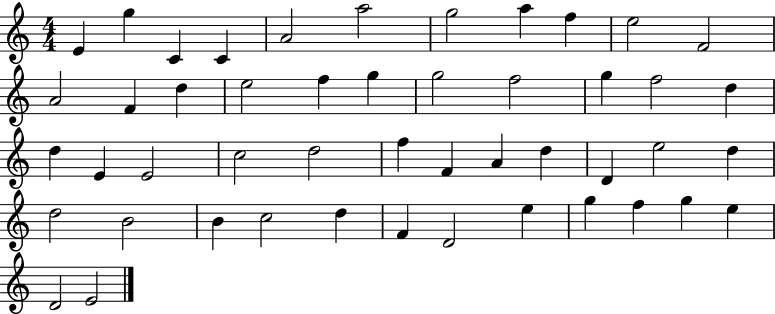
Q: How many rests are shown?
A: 0